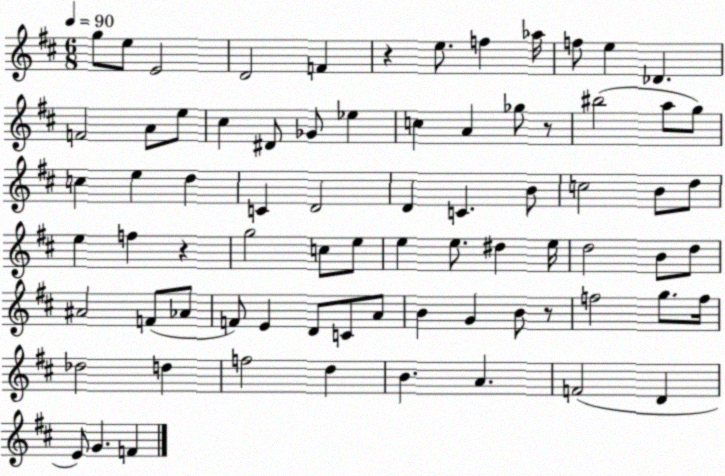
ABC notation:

X:1
T:
M:6/8
L:1/8
Q:1/4=90
K:D
g e E4 | D4 =F2 | z2 e3/2 =f2 _a/2 | =f e2 _D3 |
=F4 A e | c2 ^D _G _e2 | =c2 A2 _g z | (^b4 a g) |
=c2 e2 d2 | =C2 D4 | D2 =C3 B | =c4 B d |
e2 =f2 z2 | g4 =c e | e2 e3/2 ^d2 e/2 | d4 B d |
^A4 (=F _A | =F) E2 D =C A | B2 G2 B z | =f4 g3/2 =f/2 |
_d4 =d2 | =f4 d2 | B3 A3 | (=F4 D2 |
E) G3 =F2 |]